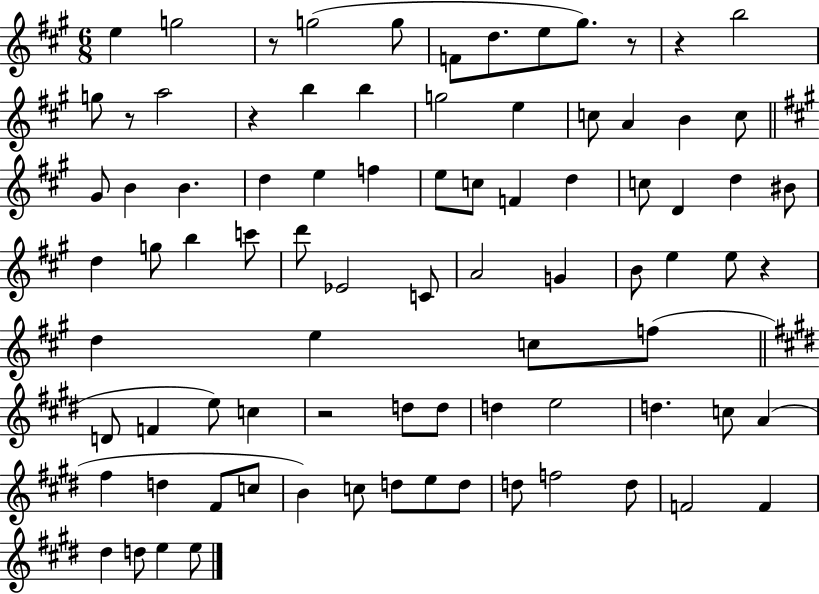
X:1
T:
M:6/8
L:1/8
K:A
e2 =g4 | z (=g4 =g | =F d3/2 e g3/2) z | z2 b4 |
=g z a4 | z2 b2 b2 | =g4 e2 | =c A2 B2 =c ||
K:A
G B2 B3 | d2 e2 =f2 | e =c =F2 d2 | =c D2 d2 ^B |
d2 =g b2 =c' | d' _E4 =C | A4 =G2 | B e2 e z2 |
d2 e2 =c (=f ||
K:E
=D =F2 e) =c2 | z4 =d =d | =d2 e4 | =d3 =c (A2 |
f2 =d2 F =c | B2) =c =d e =d | =d =f4 =d | =F4 =F2 |
d2 =d e2 e |]